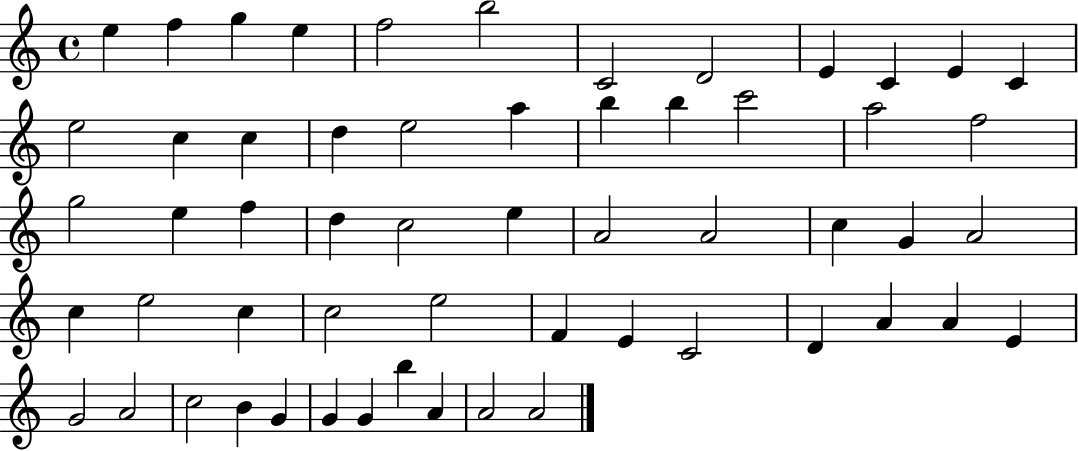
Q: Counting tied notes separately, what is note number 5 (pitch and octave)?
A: F5